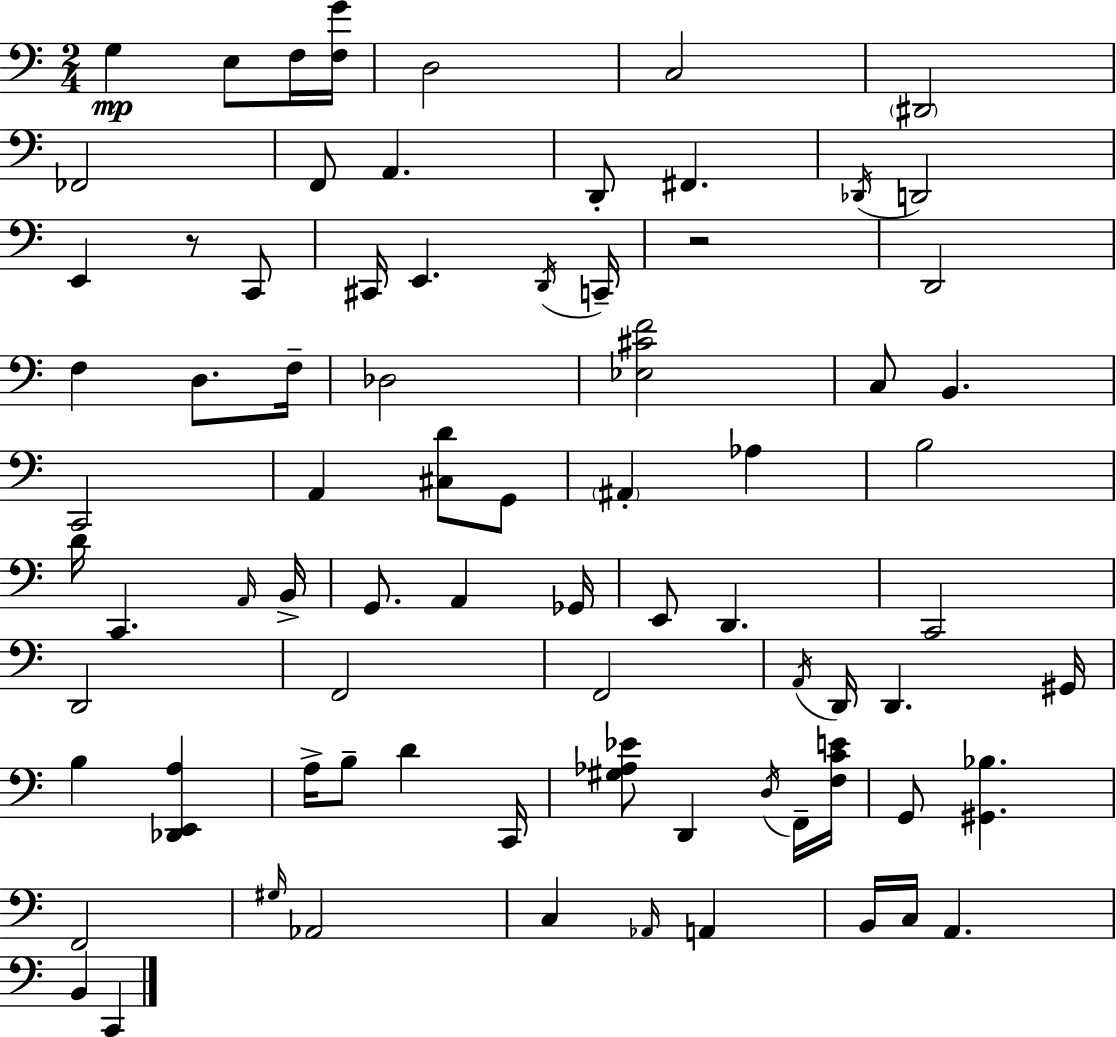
G3/q E3/e F3/s [F3,G4]/s D3/h C3/h D#2/h Fb2/h F2/e A2/q. D2/e F#2/q. {Db2/s} D2/h E2/q R/e C2/e C#2/s E2/q. {D2/s} C2/s R/h D2/h F3/q D3/e. F3/s Db3/h [Eb3,C#4,F4]/h C3/e B2/q. C2/h A2/q [C#3,D4]/e G2/e A#2/q Ab3/q B3/h D4/s C2/q. {A2/s} B2/s G2/e. A2/q Gb2/s E2/e D2/q. C2/h D2/h F2/h F2/h {A2/s} D2/s D2/q. G#2/s B3/q [Db2,E2,A3]/q A3/s B3/e D4/q C2/s [G#3,Ab3,Eb4]/e D2/q {D3/s} F2/s [F3,C4,E4]/s G2/e [G#2,Bb3]/q. F2/h {G#3/s} Ab2/h C3/q {Ab2/s} A2/q B2/s C3/s A2/q. B2/q C2/q